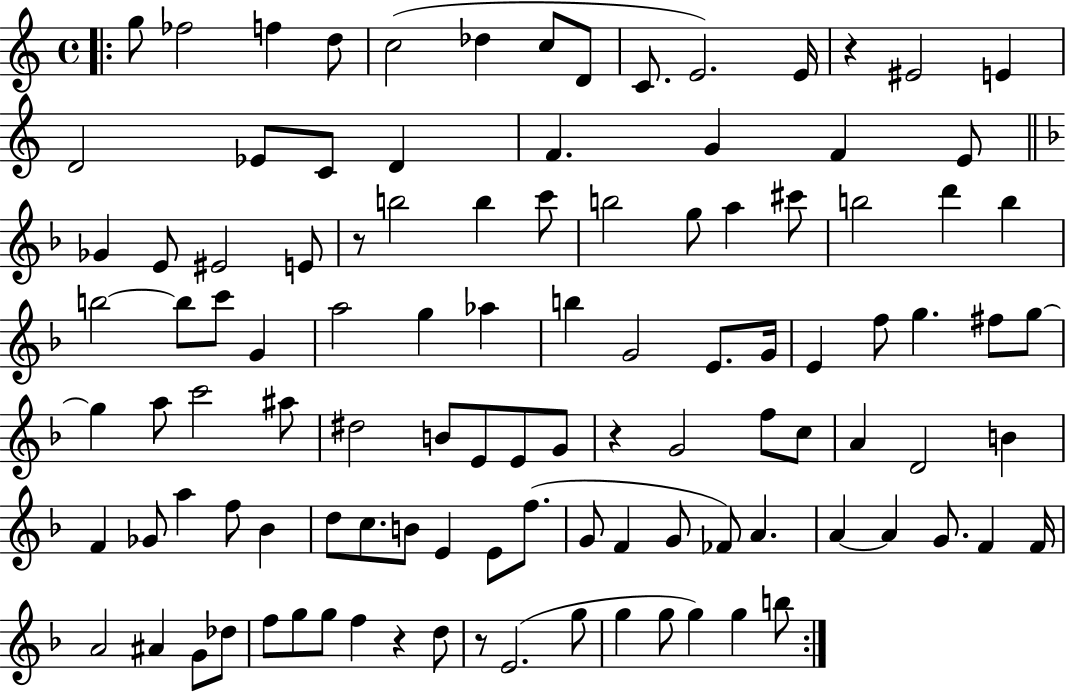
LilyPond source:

{
  \clef treble
  \time 4/4
  \defaultTimeSignature
  \key c \major
  \repeat volta 2 { \bar ".|:" g''8 fes''2 f''4 d''8 | c''2( des''4 c''8 d'8 | c'8. e'2.) e'16 | r4 eis'2 e'4 | \break d'2 ees'8 c'8 d'4 | f'4. g'4 f'4 e'8 | \bar "||" \break \key f \major ges'4 e'8 eis'2 e'8 | r8 b''2 b''4 c'''8 | b''2 g''8 a''4 cis'''8 | b''2 d'''4 b''4 | \break b''2~ b''8 c'''8 g'4 | a''2 g''4 aes''4 | b''4 g'2 e'8. g'16 | e'4 f''8 g''4. fis''8 g''8~ | \break g''4 a''8 c'''2 ais''8 | dis''2 b'8 e'8 e'8 g'8 | r4 g'2 f''8 c''8 | a'4 d'2 b'4 | \break f'4 ges'8 a''4 f''8 bes'4 | d''8 c''8. b'8 e'4 e'8 f''8.( | g'8 f'4 g'8 fes'8) a'4. | a'4~ a'4 g'8. f'4 f'16 | \break a'2 ais'4 g'8 des''8 | f''8 g''8 g''8 f''4 r4 d''8 | r8 e'2.( g''8 | g''4 g''8 g''4) g''4 b''8 | \break }
}